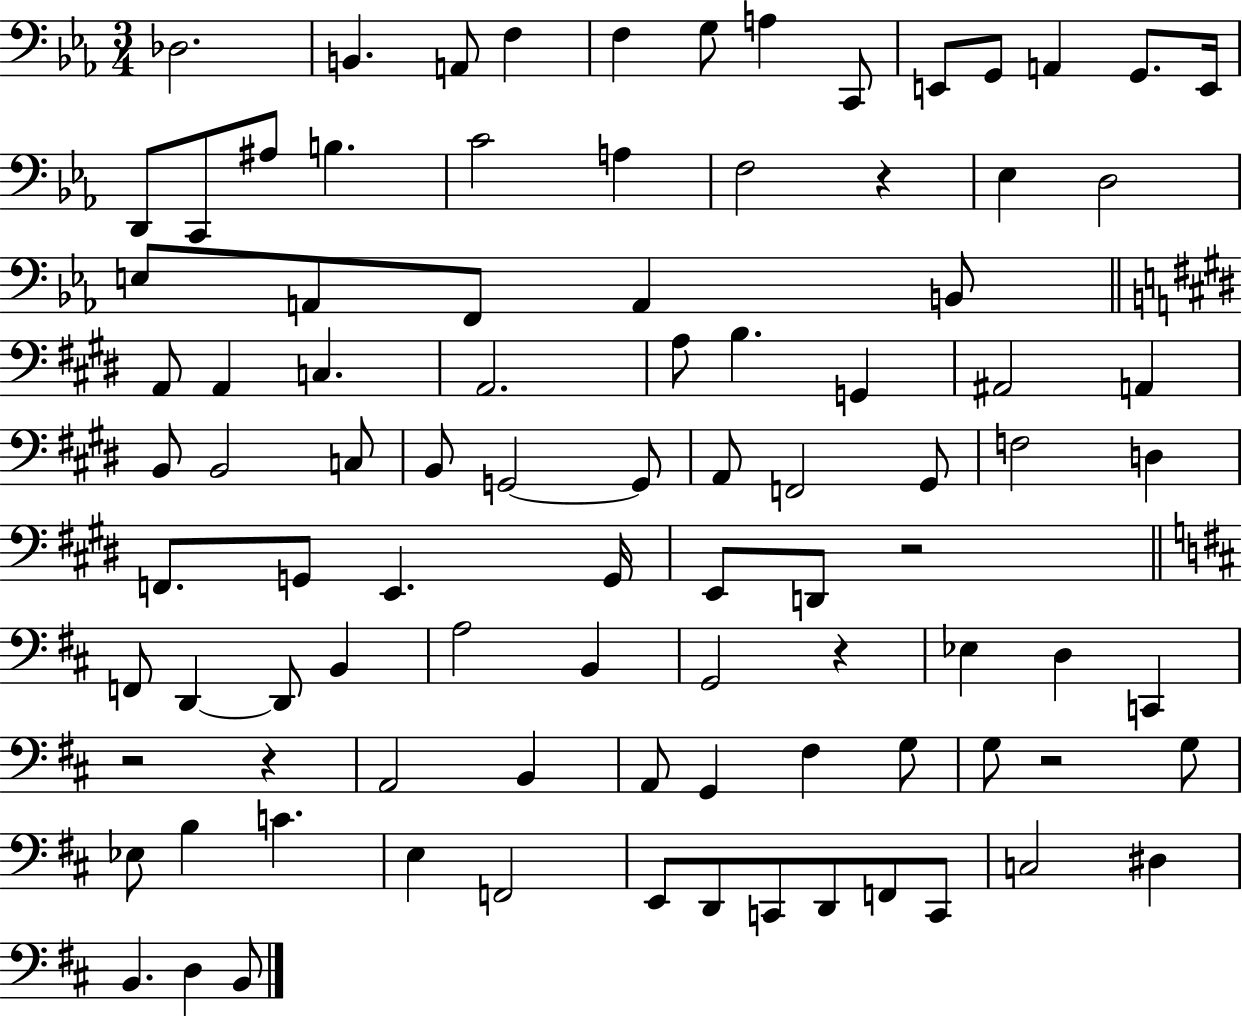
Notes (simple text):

Db3/h. B2/q. A2/e F3/q F3/q G3/e A3/q C2/e E2/e G2/e A2/q G2/e. E2/s D2/e C2/e A#3/e B3/q. C4/h A3/q F3/h R/q Eb3/q D3/h E3/e A2/e F2/e A2/q B2/e A2/e A2/q C3/q. A2/h. A3/e B3/q. G2/q A#2/h A2/q B2/e B2/h C3/e B2/e G2/h G2/e A2/e F2/h G#2/e F3/h D3/q F2/e. G2/e E2/q. G2/s E2/e D2/e R/h F2/e D2/q D2/e B2/q A3/h B2/q G2/h R/q Eb3/q D3/q C2/q R/h R/q A2/h B2/q A2/e G2/q F#3/q G3/e G3/e R/h G3/e Eb3/e B3/q C4/q. E3/q F2/h E2/e D2/e C2/e D2/e F2/e C2/e C3/h D#3/q B2/q. D3/q B2/e